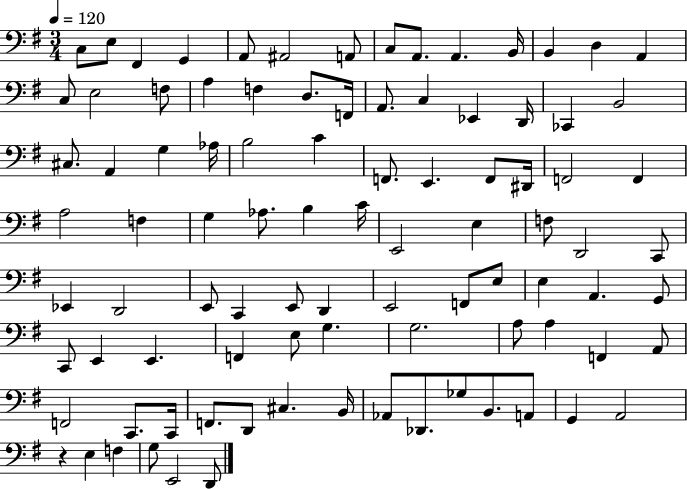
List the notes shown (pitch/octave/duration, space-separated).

C3/e E3/e F#2/q G2/q A2/e A#2/h A2/e C3/e A2/e. A2/q. B2/s B2/q D3/q A2/q C3/e E3/h F3/e A3/q F3/q D3/e. F2/s A2/e. C3/q Eb2/q D2/s Cb2/q B2/h C#3/e. A2/q G3/q Ab3/s B3/h C4/q F2/e. E2/q. F2/e D#2/s F2/h F2/q A3/h F3/q G3/q Ab3/e. B3/q C4/s E2/h E3/q F3/e D2/h C2/e Eb2/q D2/h E2/e C2/q E2/e D2/q E2/h F2/e E3/e E3/q A2/q. G2/e C2/e E2/q E2/q. F2/q E3/e G3/q. G3/h. A3/e A3/q F2/q A2/e F2/h C2/e. C2/s F2/e. D2/e C#3/q. B2/s Ab2/e Db2/e. Gb3/e B2/e. A2/e G2/q A2/h R/q E3/q F3/q G3/e E2/h D2/e